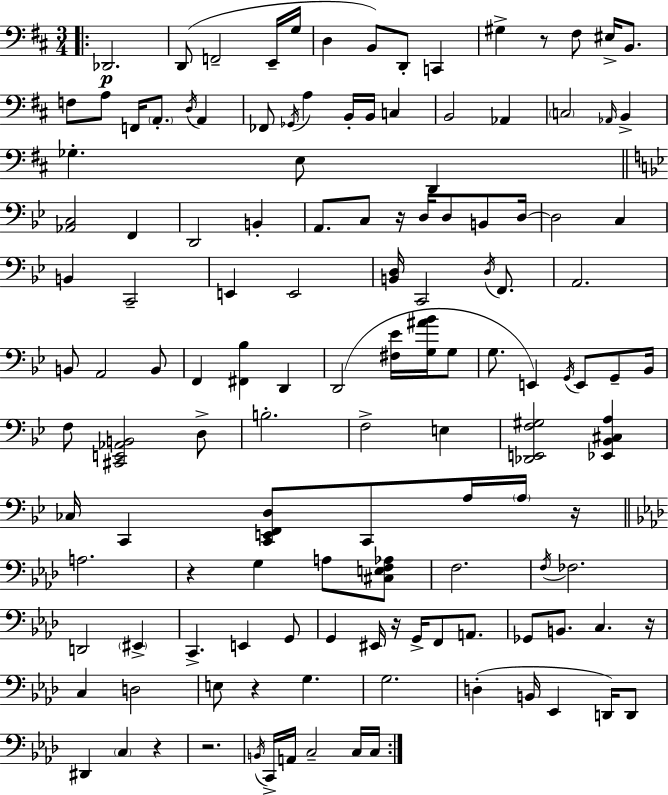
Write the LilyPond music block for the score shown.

{
  \clef bass
  \numericTimeSignature
  \time 3/4
  \key d \major
  \repeat volta 2 { \bar ".|:" des,2.\p | d,8( f,2-- e,16-- g16 | d4 b,8) d,8-. c,4 | gis4-> r8 fis8 eis16-> b,8. | \break f8 a8 f,16 \parenthesize a,8.-. \acciaccatura { d16 } a,4 | fes,8 \acciaccatura { ges,16 } a4 b,16-. b,16 c4 | b,2 aes,4 | \parenthesize c2 \grace { aes,16 } b,4-> | \break ges4.-. e8 d,4 | \bar "||" \break \key g \minor <aes, c>2 f,4 | d,2 b,4-. | a,8. c8 r16 d16 d8 b,8 d16~ | d2 c4 | \break b,4 c,2-- | e,4 e,2 | <b, d>16 c,2 \acciaccatura { d16 } f,8. | a,2. | \break b,8 a,2 b,8 | f,4 <fis, bes>4 d,4 | d,2( <fis ees'>16 <g ais' bes'>16 g8 | g8. e,4) \acciaccatura { g,16 } e,8 g,8-- bes,16 | \break f8 <cis, e, aes, b,>2 d8-> | b2.-. | f2-> e4 | <des, e, f gis>2 <ees, bes, cis a>4 | \break ces16 c,4 <c, e, f, d>8 c,8 a16 \parenthesize a16 r16 | \bar "||" \break \key aes \major a2. | r4 g4 a8 <cis e f aes>8 | f2. | \acciaccatura { f16 } fes2. | \break d,2 \parenthesize eis,4-> | c,4.-> e,4 g,8 | g,4 eis,16 r16 g,16-> f,8 a,8. | ges,8 b,8. c4. r16 | \break c4 d2 | e8 r4 g4. | g2. | d4-.( b,16 ees,4 d,16) d,8 | \break dis,4 \parenthesize c4 r4 | r2. | \acciaccatura { b,16 } c,16-> a,16 c2-- c16 c16 | }
}